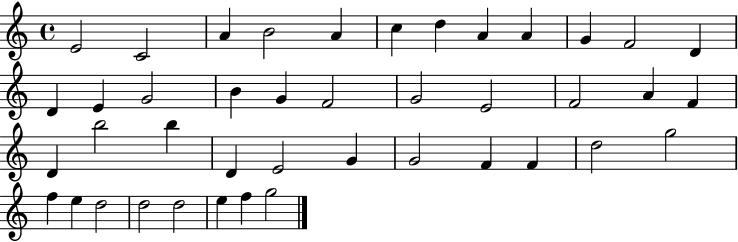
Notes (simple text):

E4/h C4/h A4/q B4/h A4/q C5/q D5/q A4/q A4/q G4/q F4/h D4/q D4/q E4/q G4/h B4/q G4/q F4/h G4/h E4/h F4/h A4/q F4/q D4/q B5/h B5/q D4/q E4/h G4/q G4/h F4/q F4/q D5/h G5/h F5/q E5/q D5/h D5/h D5/h E5/q F5/q G5/h